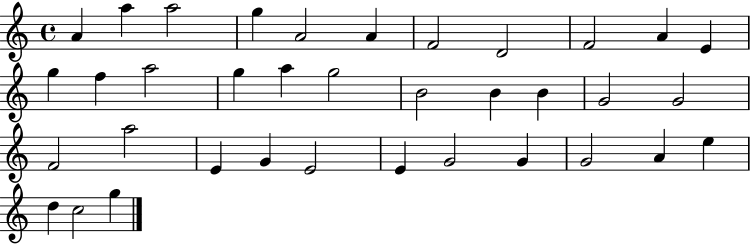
A4/q A5/q A5/h G5/q A4/h A4/q F4/h D4/h F4/h A4/q E4/q G5/q F5/q A5/h G5/q A5/q G5/h B4/h B4/q B4/q G4/h G4/h F4/h A5/h E4/q G4/q E4/h E4/q G4/h G4/q G4/h A4/q E5/q D5/q C5/h G5/q